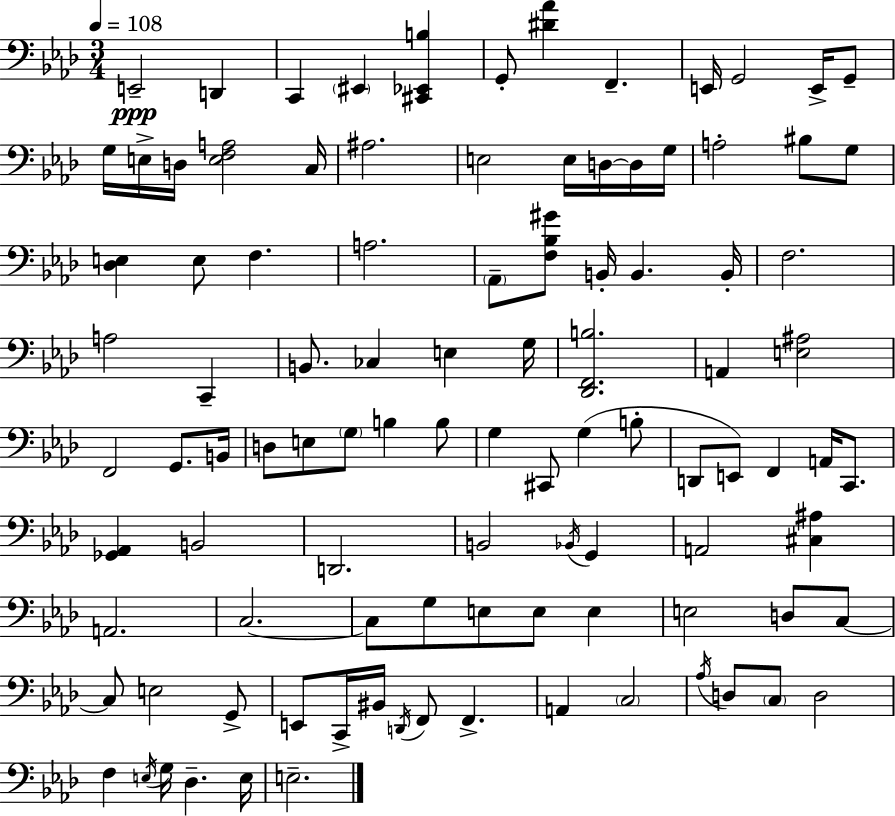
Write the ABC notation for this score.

X:1
T:
M:3/4
L:1/8
Q:1/4=108
K:Fm clef=bass
!ppp!!tenuto!=E,,4 =D,,2 | C,,2 ^E,,2 [^C,,_E,,=B,]2 | .G,, [^DA]2 !tenuto!F,,3 | =E,,/2 G,,4 !accent!=E,,/2 !tenuto!G,, |
G,/2 !accent!=E,/2 =D,/2 [=E,F,=A,]4 C,/2 | ^A,6 | =E,4 =E,/2 =D,/2- =D,/2 G,/2 | .=A,4 ^B, G, |
[D,=E,]2 =E, F,3 | =A,6 | !tenuto!A,, [F,B,^G] .=B,,/2 =B,,3 .=B,,/2 | F,6 |
=A,4 !tenuto!C,,2 | =B,,3/2 _C,2 =E,2 G,/2 | [D,,F,,=B,]6 | =A,,2 [=E,^A,]4 |
F,,4 G,,3/2 =B,,/2 | =D, =E, G, =B,2 =B, | G,2 ^C,, (G,2 .=B, | =D,, =E,,) F,,2 =A,,/2 C,,3/2 |
[_G,,A,,]2 =B,,4 | =D,,6 | =B,,4 {/_B,,/2} G,,2 | =A,,4 [^C,^A,]2 |
=A,,6 | C,6- | C, G, =E, =E, =E,2 | =E,4 =D, C,- |
C, =E,4 !accent!G,, | =E,, !accent!C,,/2 ^B,,/2 {/=D,,/2} F,, !accent!F,,3 | =A,,2 C,4 | {/A,/2} =D, C, =D,4 |
F,2 {/=E,/2} G,/2 !tenuto!D,3 =E,/2 | !tenuto!=E,6 |]